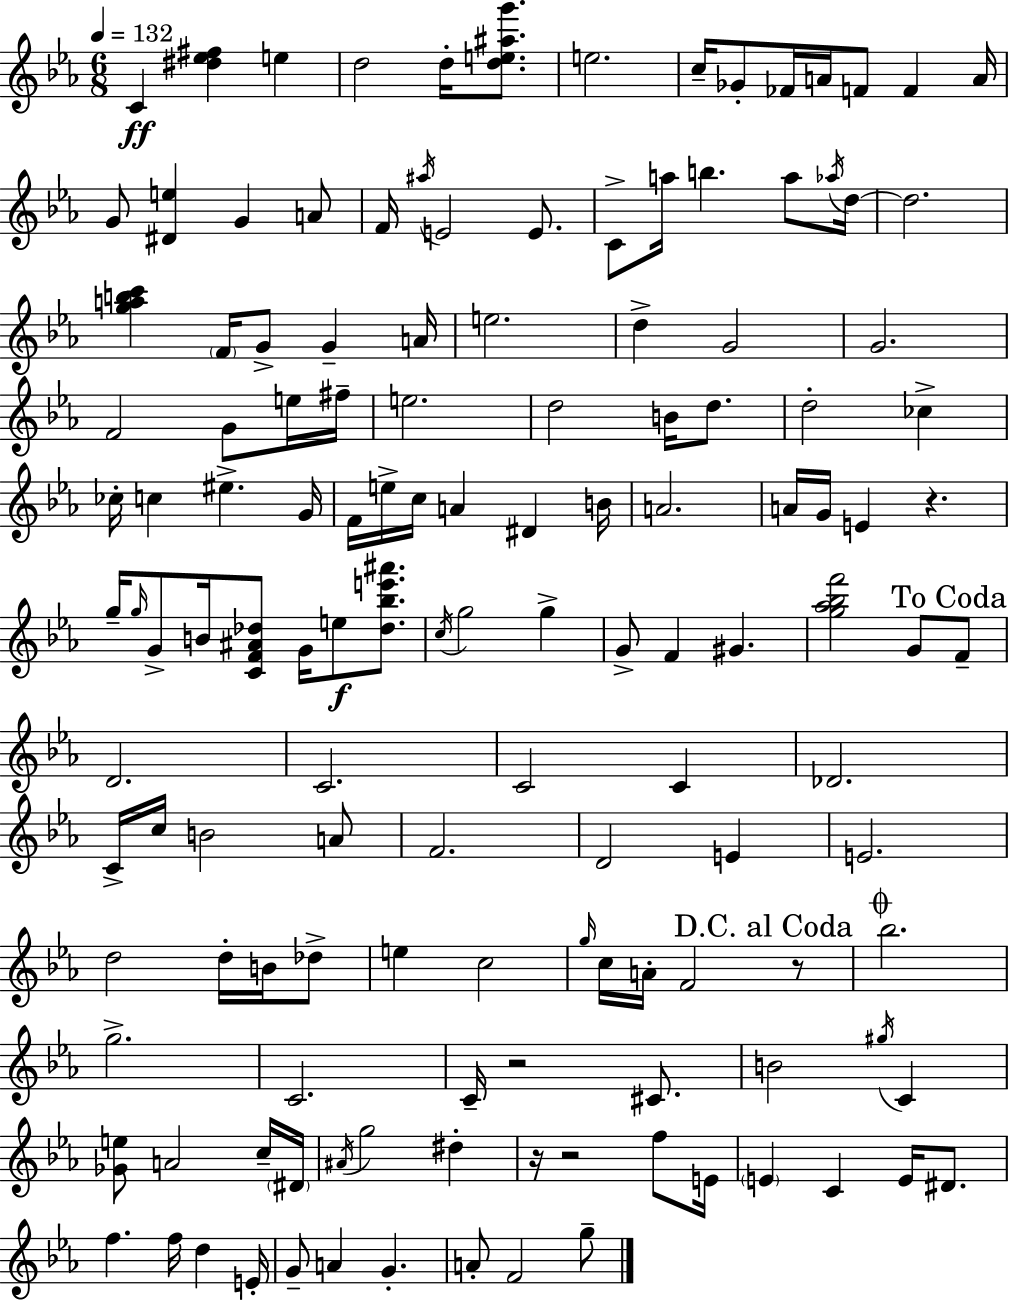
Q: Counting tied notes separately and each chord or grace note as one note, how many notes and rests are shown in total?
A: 138